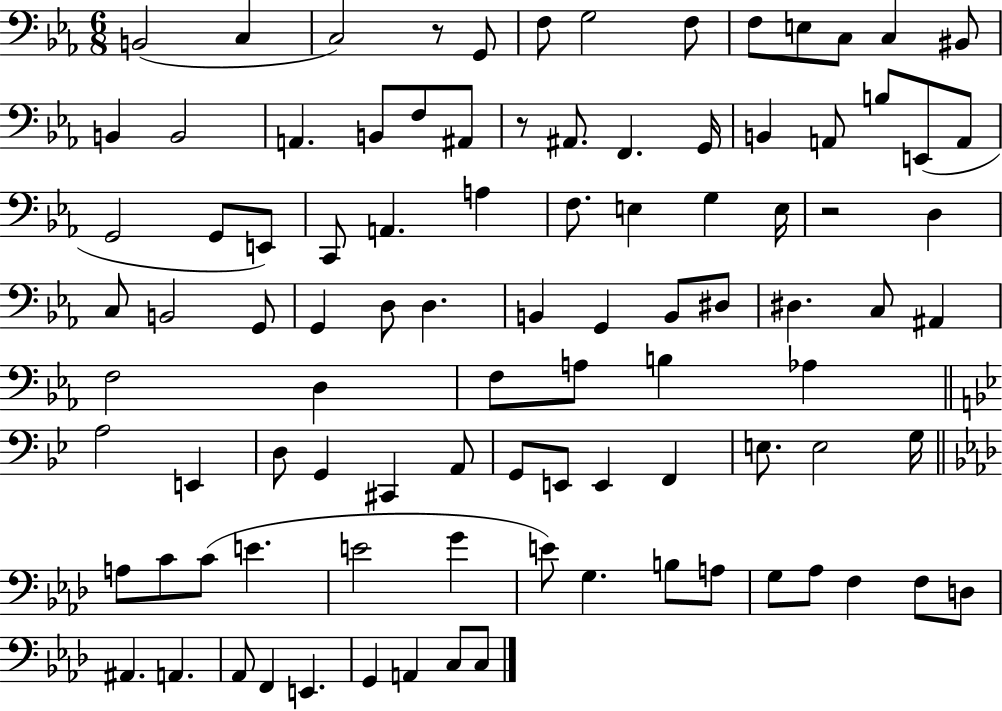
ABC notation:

X:1
T:
M:6/8
L:1/8
K:Eb clef=bass
(=B,,4 C,2 | C,4) z G,, | F, G,4 F, | F, =E, C, C,2 ^B,, |
=B,,2 =B,,4 | =A,,3 =B,, F, ^A,, | z ^A,,3/2 F,,3 G,,/2 | =B,,2 =A,, =B, (=E,, =A,, |
G,,4 G,, =E,,) | C,, =A,,3 =A,2 | F,3/2 =E,2 G,2 =E,/2 | z4 D,2 |
C, =B,,4 G,, | G,,2 D, D,3 | =B,,2 G,,2 =B,, ^D, | ^D,3 C, ^A,,2 |
F,4 D,2 | F, =A, =B,2 _A,2 ||
K:Bb clef=bass
A,4 =E,,2 | D, G,,2 ^C,,2 A,, | G,, =E,, =E,,2 F,,2 | =E,3/2 =E,4 G,/2 ||
K:Ab clef=bass
=A, C (C =E3 | =E4 G2 | =E) G,3 =B, =A, | G, A, F,2 F, =D, |
^A,,3 =A,,3 | A,, F,,2 =E,,3 | G,,2 =A,,2 C, C, |]